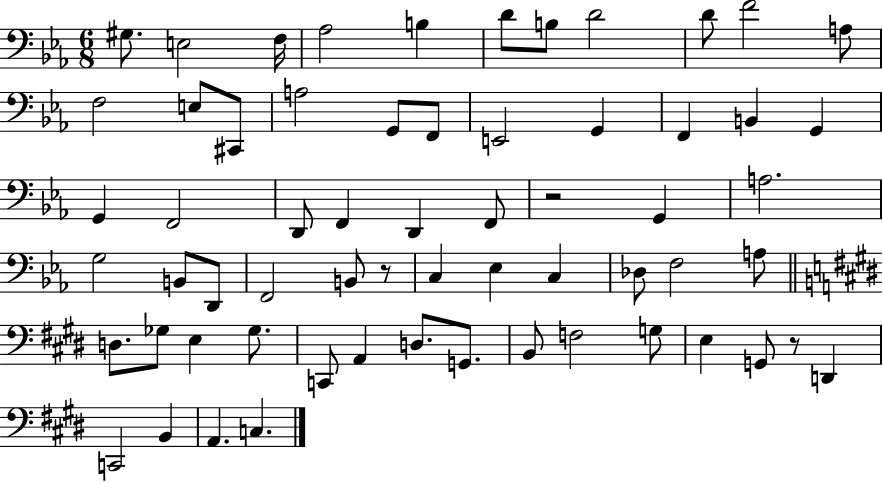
G#3/e. E3/h F3/s Ab3/h B3/q D4/e B3/e D4/h D4/e F4/h A3/e F3/h E3/e C#2/e A3/h G2/e F2/e E2/h G2/q F2/q B2/q G2/q G2/q F2/h D2/e F2/q D2/q F2/e R/h G2/q A3/h. G3/h B2/e D2/e F2/h B2/e R/e C3/q Eb3/q C3/q Db3/e F3/h A3/e D3/e. Gb3/e E3/q Gb3/e. C2/e A2/q D3/e. G2/e. B2/e F3/h G3/e E3/q G2/e R/e D2/q C2/h B2/q A2/q. C3/q.